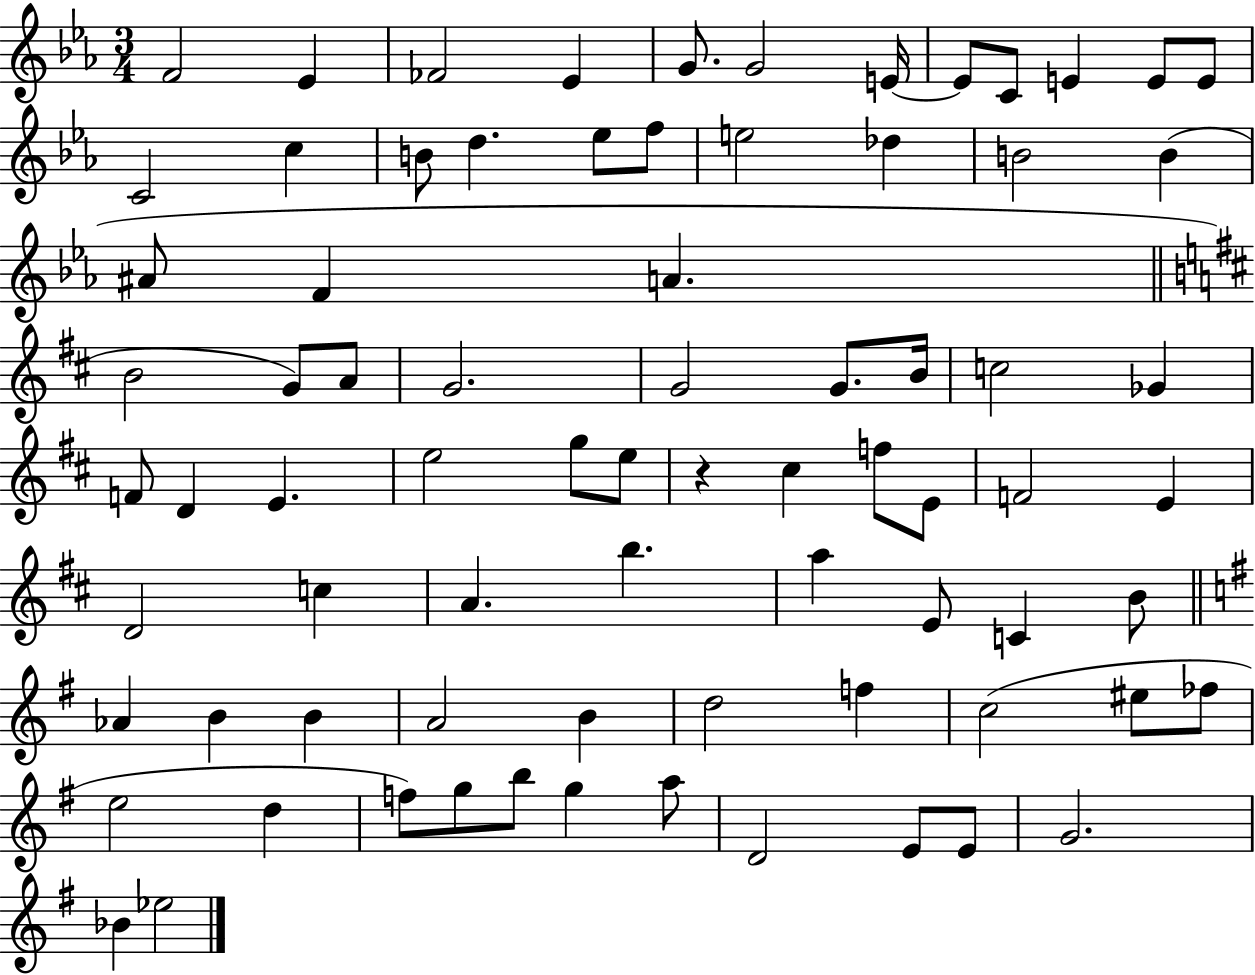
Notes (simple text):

F4/h Eb4/q Fb4/h Eb4/q G4/e. G4/h E4/s E4/e C4/e E4/q E4/e E4/e C4/h C5/q B4/e D5/q. Eb5/e F5/e E5/h Db5/q B4/h B4/q A#4/e F4/q A4/q. B4/h G4/e A4/e G4/h. G4/h G4/e. B4/s C5/h Gb4/q F4/e D4/q E4/q. E5/h G5/e E5/e R/q C#5/q F5/e E4/e F4/h E4/q D4/h C5/q A4/q. B5/q. A5/q E4/e C4/q B4/e Ab4/q B4/q B4/q A4/h B4/q D5/h F5/q C5/h E#5/e Fb5/e E5/h D5/q F5/e G5/e B5/e G5/q A5/e D4/h E4/e E4/e G4/h. Bb4/q Eb5/h